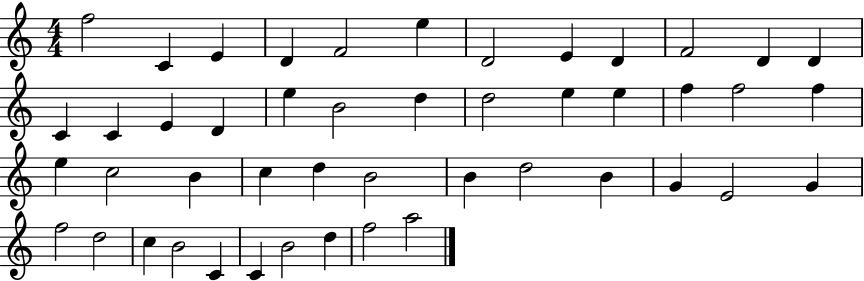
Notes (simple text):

F5/h C4/q E4/q D4/q F4/h E5/q D4/h E4/q D4/q F4/h D4/q D4/q C4/q C4/q E4/q D4/q E5/q B4/h D5/q D5/h E5/q E5/q F5/q F5/h F5/q E5/q C5/h B4/q C5/q D5/q B4/h B4/q D5/h B4/q G4/q E4/h G4/q F5/h D5/h C5/q B4/h C4/q C4/q B4/h D5/q F5/h A5/h